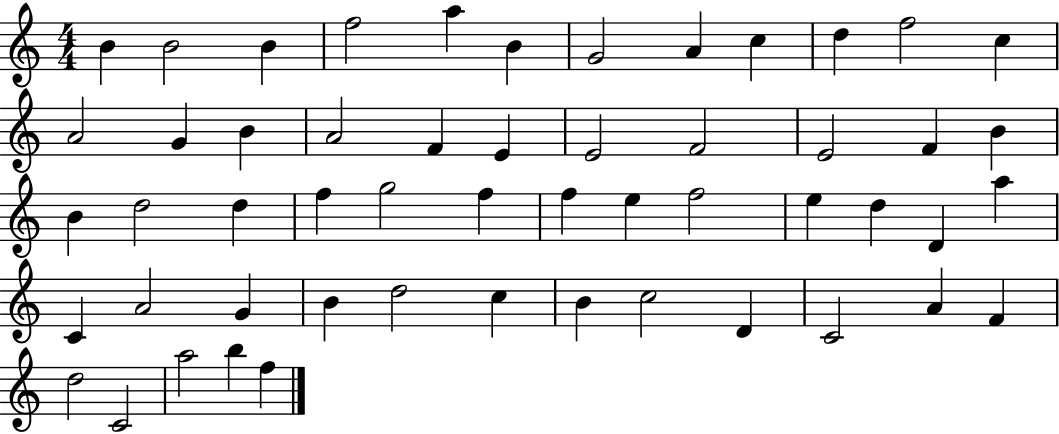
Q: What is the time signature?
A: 4/4